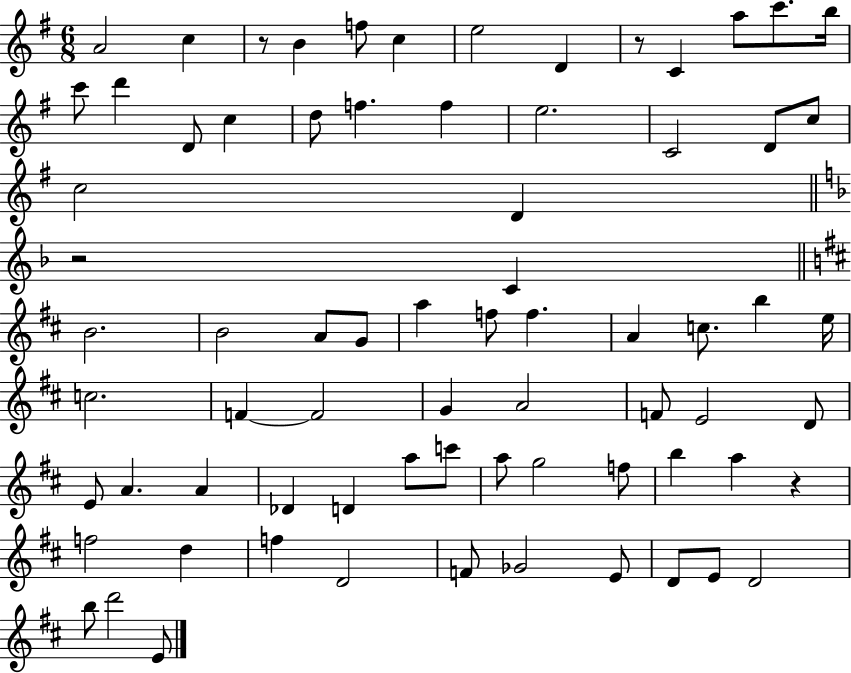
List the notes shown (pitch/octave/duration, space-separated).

A4/h C5/q R/e B4/q F5/e C5/q E5/h D4/q R/e C4/q A5/e C6/e. B5/s C6/e D6/q D4/e C5/q D5/e F5/q. F5/q E5/h. C4/h D4/e C5/e C5/h D4/q R/h C4/q B4/h. B4/h A4/e G4/e A5/q F5/e F5/q. A4/q C5/e. B5/q E5/s C5/h. F4/q F4/h G4/q A4/h F4/e E4/h D4/e E4/e A4/q. A4/q Db4/q D4/q A5/e C6/e A5/e G5/h F5/e B5/q A5/q R/q F5/h D5/q F5/q D4/h F4/e Gb4/h E4/e D4/e E4/e D4/h B5/e D6/h E4/e